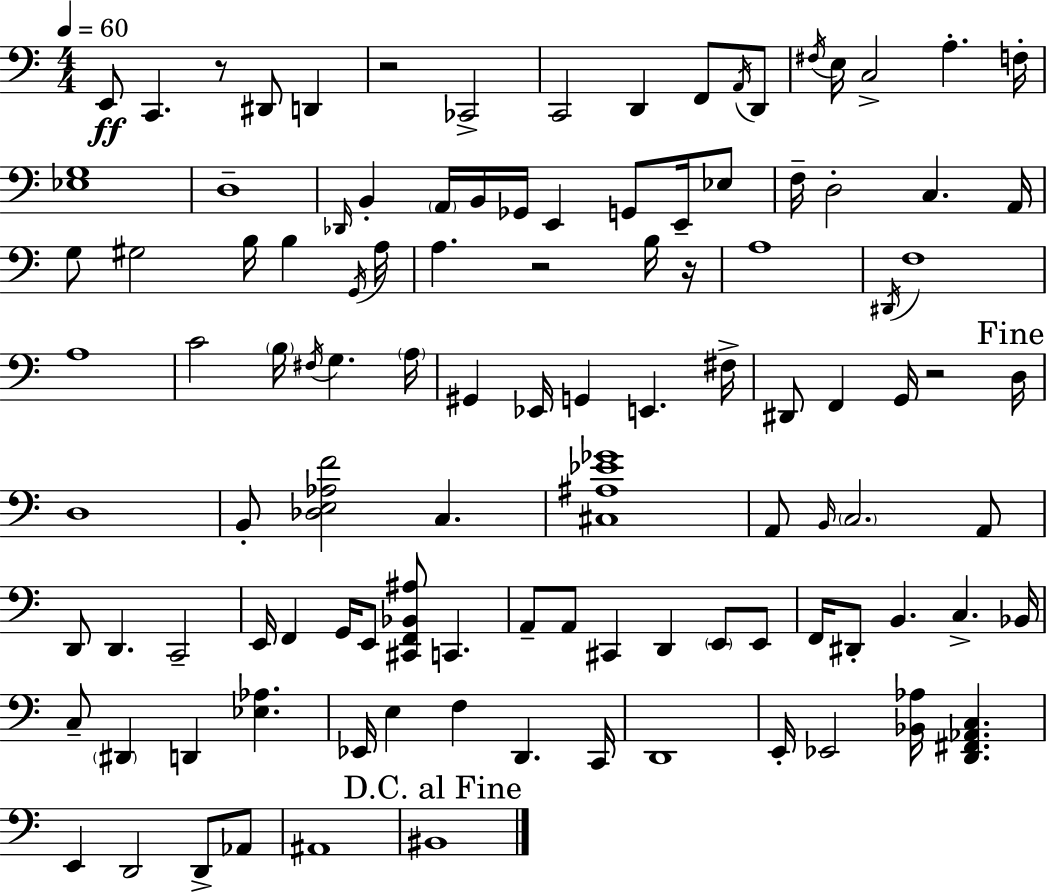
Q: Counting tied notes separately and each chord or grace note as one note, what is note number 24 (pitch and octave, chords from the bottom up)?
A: G2